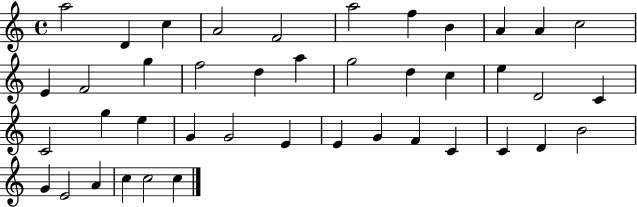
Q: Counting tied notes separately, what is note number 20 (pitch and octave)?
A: C5